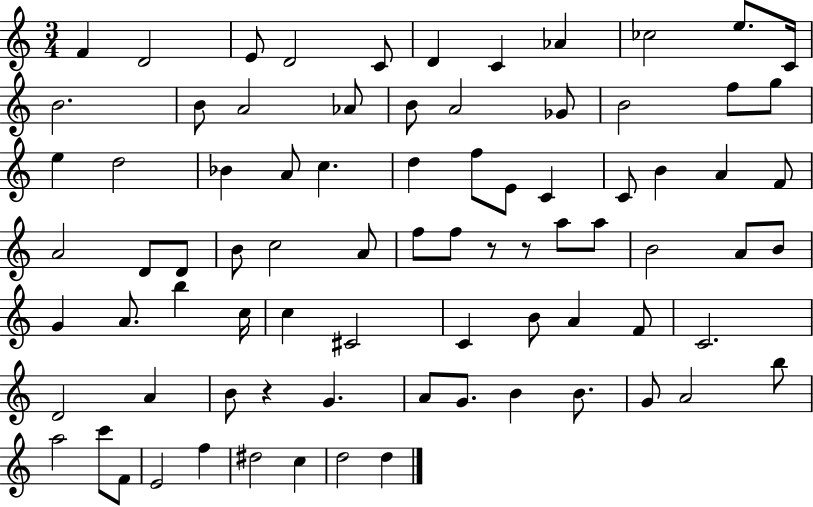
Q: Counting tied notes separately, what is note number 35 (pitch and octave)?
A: A4